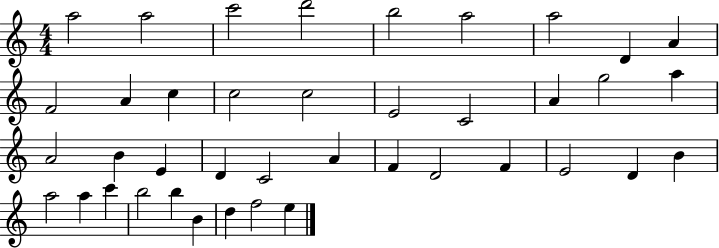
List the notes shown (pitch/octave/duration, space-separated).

A5/h A5/h C6/h D6/h B5/h A5/h A5/h D4/q A4/q F4/h A4/q C5/q C5/h C5/h E4/h C4/h A4/q G5/h A5/q A4/h B4/q E4/q D4/q C4/h A4/q F4/q D4/h F4/q E4/h D4/q B4/q A5/h A5/q C6/q B5/h B5/q B4/q D5/q F5/h E5/q